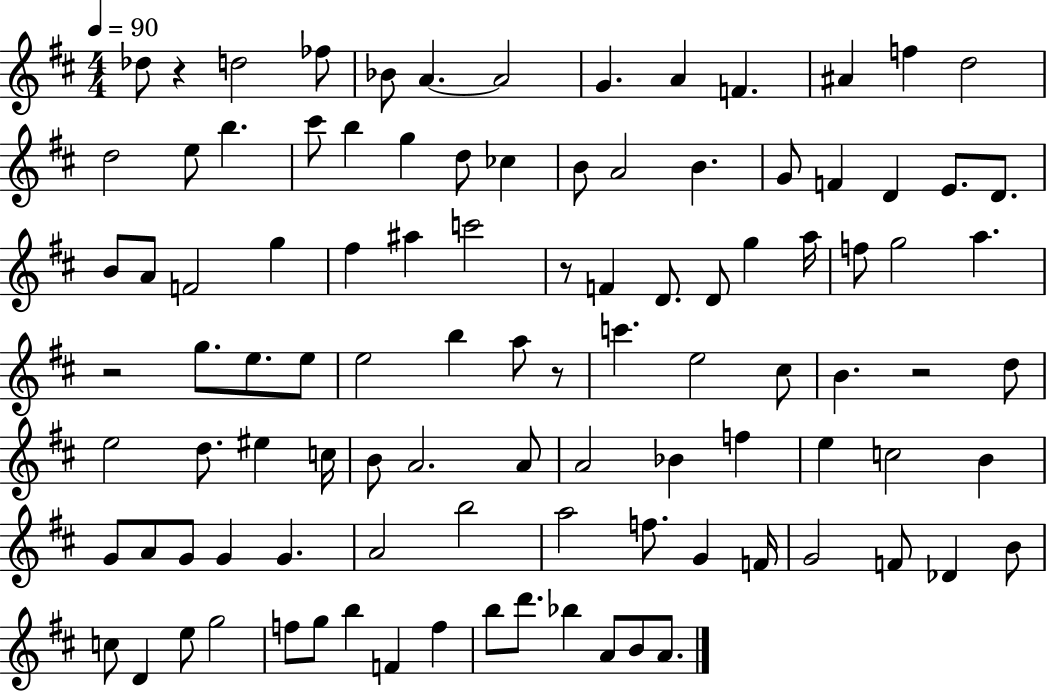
Db5/e R/q D5/h Fb5/e Bb4/e A4/q. A4/h G4/q. A4/q F4/q. A#4/q F5/q D5/h D5/h E5/e B5/q. C#6/e B5/q G5/q D5/e Cb5/q B4/e A4/h B4/q. G4/e F4/q D4/q E4/e. D4/e. B4/e A4/e F4/h G5/q F#5/q A#5/q C6/h R/e F4/q D4/e. D4/e G5/q A5/s F5/e G5/h A5/q. R/h G5/e. E5/e. E5/e E5/h B5/q A5/e R/e C6/q. E5/h C#5/e B4/q. R/h D5/e E5/h D5/e. E#5/q C5/s B4/e A4/h. A4/e A4/h Bb4/q F5/q E5/q C5/h B4/q G4/e A4/e G4/e G4/q G4/q. A4/h B5/h A5/h F5/e. G4/q F4/s G4/h F4/e Db4/q B4/e C5/e D4/q E5/e G5/h F5/e G5/e B5/q F4/q F5/q B5/e D6/e. Bb5/q A4/e B4/e A4/e.